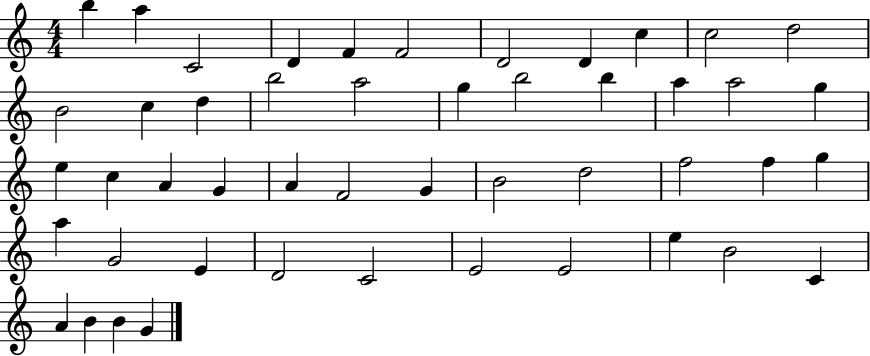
{
  \clef treble
  \numericTimeSignature
  \time 4/4
  \key c \major
  b''4 a''4 c'2 | d'4 f'4 f'2 | d'2 d'4 c''4 | c''2 d''2 | \break b'2 c''4 d''4 | b''2 a''2 | g''4 b''2 b''4 | a''4 a''2 g''4 | \break e''4 c''4 a'4 g'4 | a'4 f'2 g'4 | b'2 d''2 | f''2 f''4 g''4 | \break a''4 g'2 e'4 | d'2 c'2 | e'2 e'2 | e''4 b'2 c'4 | \break a'4 b'4 b'4 g'4 | \bar "|."
}